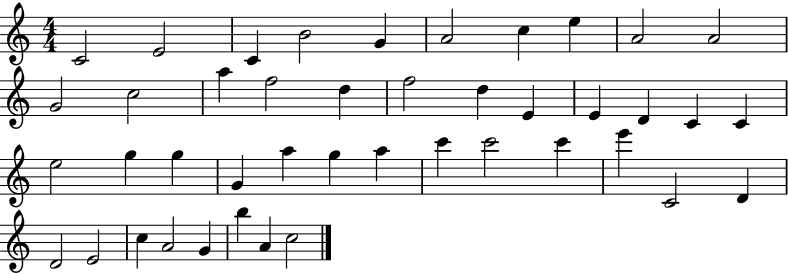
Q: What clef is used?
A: treble